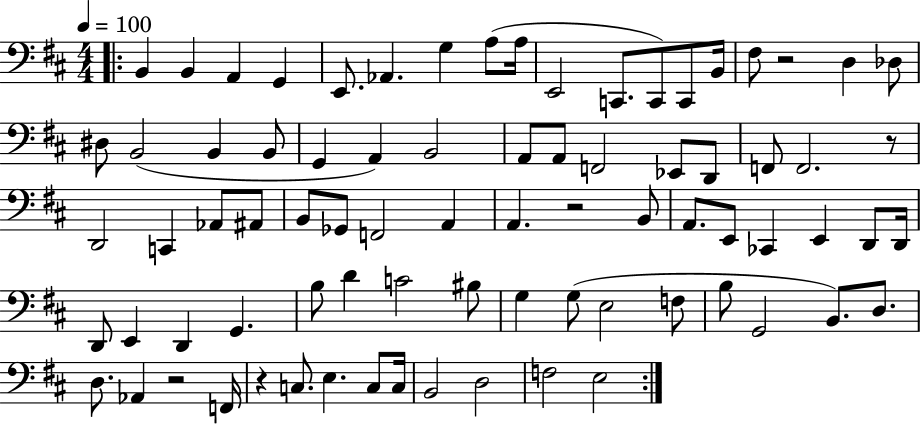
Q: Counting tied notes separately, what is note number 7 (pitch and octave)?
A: G3